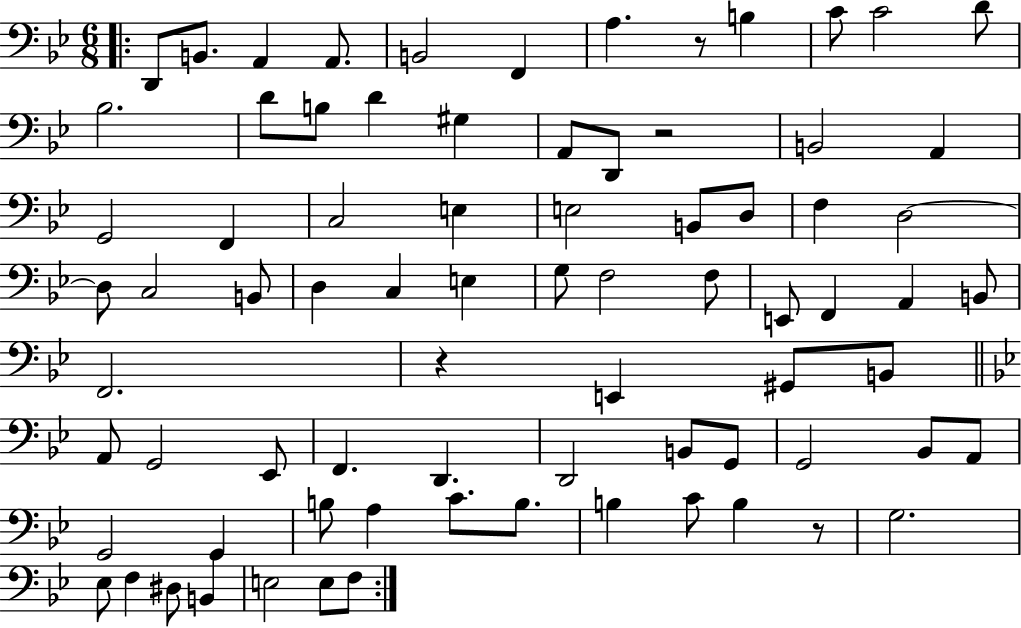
{
  \clef bass
  \numericTimeSignature
  \time 6/8
  \key bes \major
  \repeat volta 2 { \bar ".|:" d,8 b,8. a,4 a,8. | b,2 f,4 | a4. r8 b4 | c'8 c'2 d'8 | \break bes2. | d'8 b8 d'4 gis4 | a,8 d,8 r2 | b,2 a,4 | \break g,2 f,4 | c2 e4 | e2 b,8 d8 | f4 d2~ | \break d8 c2 b,8 | d4 c4 e4 | g8 f2 f8 | e,8 f,4 a,4 b,8 | \break f,2. | r4 e,4 gis,8 b,8 | \bar "||" \break \key g \minor a,8 g,2 ees,8 | f,4. d,4. | d,2 b,8 g,8 | g,2 bes,8 a,8 | \break g,2 g,4 | b8 a4 c'8. b8. | b4 c'8 b4 r8 | g2. | \break ees8 f4 dis8 b,4 | e2 e8 f8 | }
}